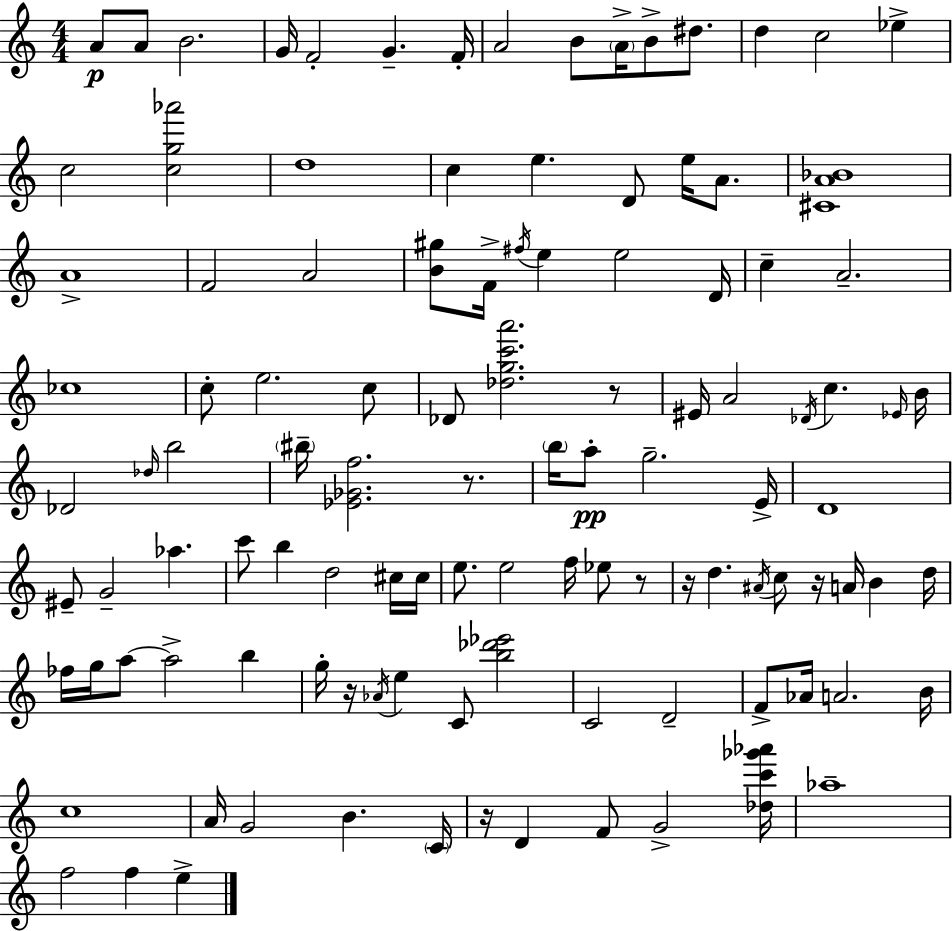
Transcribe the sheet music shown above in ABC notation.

X:1
T:
M:4/4
L:1/8
K:C
!p!A A B6 | G/2 .F4 !tenuto!G3 .F/2 | A4 B !accent!A/2 !accent!B ^d3/2 | d2 c4 !accent!_e2 |
c4 [cg_a']4 | d8 | c2 e3 D e/2 A3/2 | [^CA_B]8 |
!accent!A8 | F4 A4 | [B^g] !accent!F/2 {/^f/2} e2 e4 D/2 | !tenuto!c2 !tenuto!A6 |
_c8 | .c e6 c | _D [_dgc'a']6 z | ^E/2 A4 {/_D/2} c3 {_E/2} B/2 |
_D4 {_d/2} b4 | !tenuto!^b/2 [_E_Gf]6 z3/2 | b/2 !pp!.a !tenuto!g6 !accent!E/2 | D8 |
!tenuto!^E !tenuto!G4 _a3 | c' b2 d4 ^c/2 ^c/2 | e3/2 e4 f/2 _e z | z/2 d3 {/^A/2} c z/2 =A/2 B2 d/2 |
_f/2 g/2 a- !accent!a4 b2 | .g/2 z/2 {/_A/2} e2 C [b_d'_e']4 | C4 !tenuto!D4 | !accent!F _A/2 =A6 B/2 |
c8 | A/2 G4 B3 C/2 | z/2 D2 F !accent!G4 [_dc'_g'_a']/2 | !tenuto!_a8 |
f4 f2 !accent!e2 |]